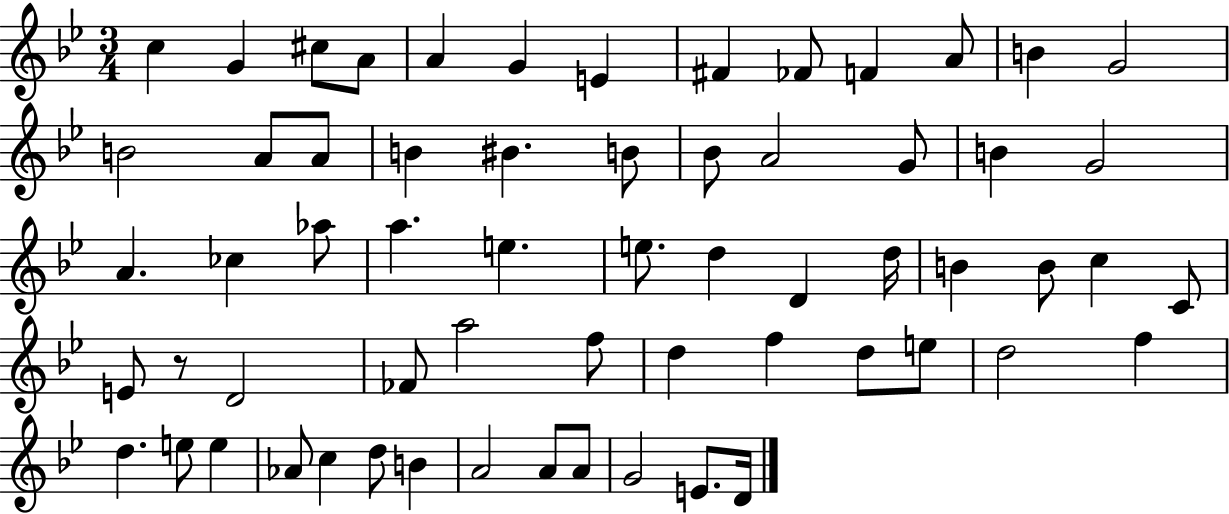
C5/q G4/q C#5/e A4/e A4/q G4/q E4/q F#4/q Fb4/e F4/q A4/e B4/q G4/h B4/h A4/e A4/e B4/q B#4/q. B4/e Bb4/e A4/h G4/e B4/q G4/h A4/q. Cb5/q Ab5/e A5/q. E5/q. E5/e. D5/q D4/q D5/s B4/q B4/e C5/q C4/e E4/e R/e D4/h Fb4/e A5/h F5/e D5/q F5/q D5/e E5/e D5/h F5/q D5/q. E5/e E5/q Ab4/e C5/q D5/e B4/q A4/h A4/e A4/e G4/h E4/e. D4/s